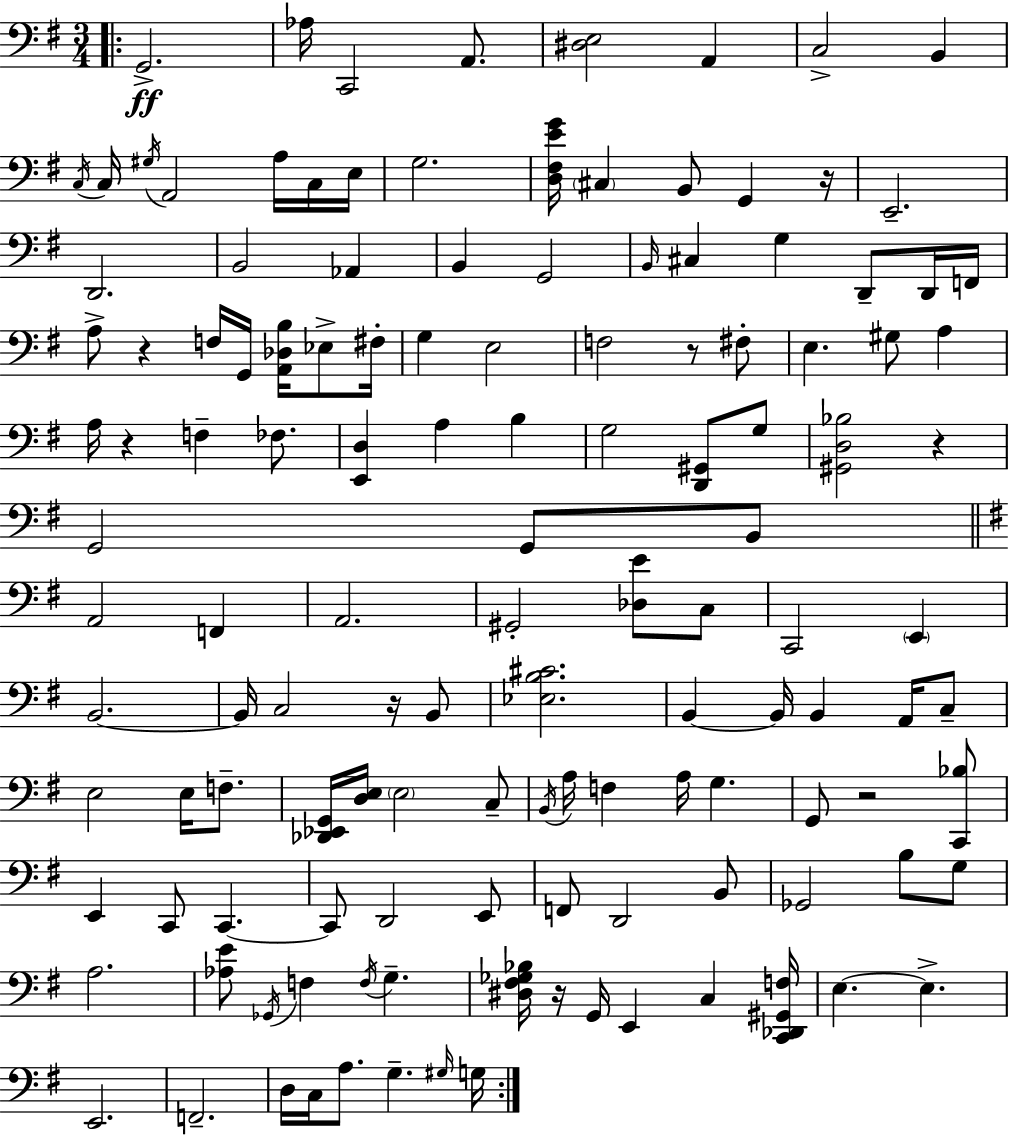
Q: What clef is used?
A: bass